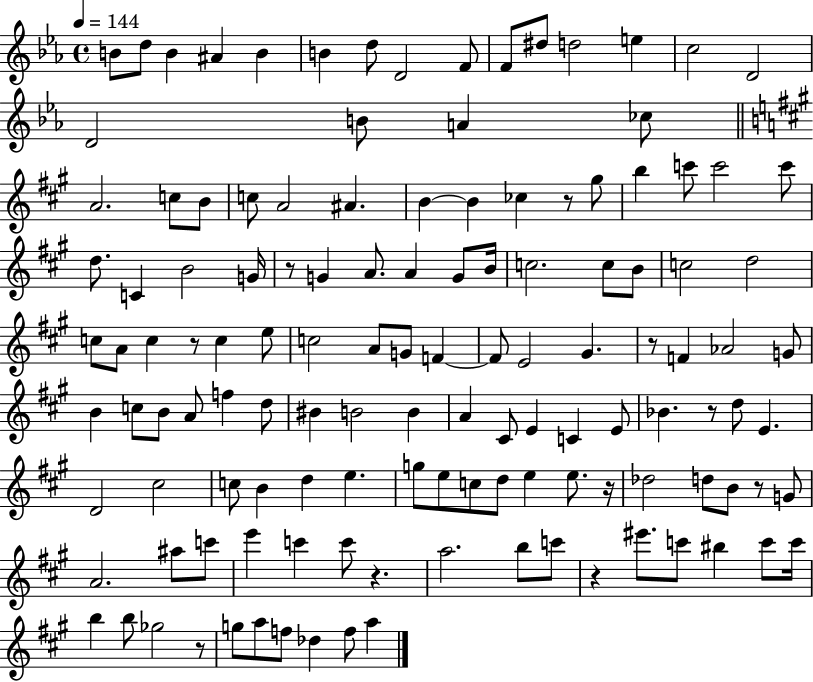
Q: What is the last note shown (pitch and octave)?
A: A5